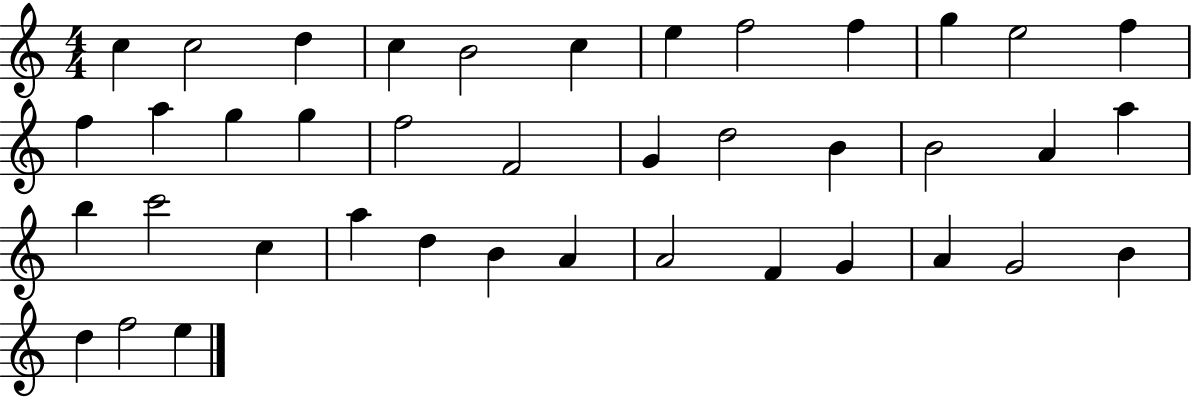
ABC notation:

X:1
T:
M:4/4
L:1/8
K:C
c2 c4 d2 | c2 B4 c2 | e2 f4 f2 | g2 e4 f2 |
f2 a2 g2 g2 | f4 F4 | G2 d4 B2 | B4 A2 a2 |
b2 c'4 c2 | a2 d2 B2 A2 | A4 F2 G2 | A2 G4 B2 |
d2 f4 e2 |]